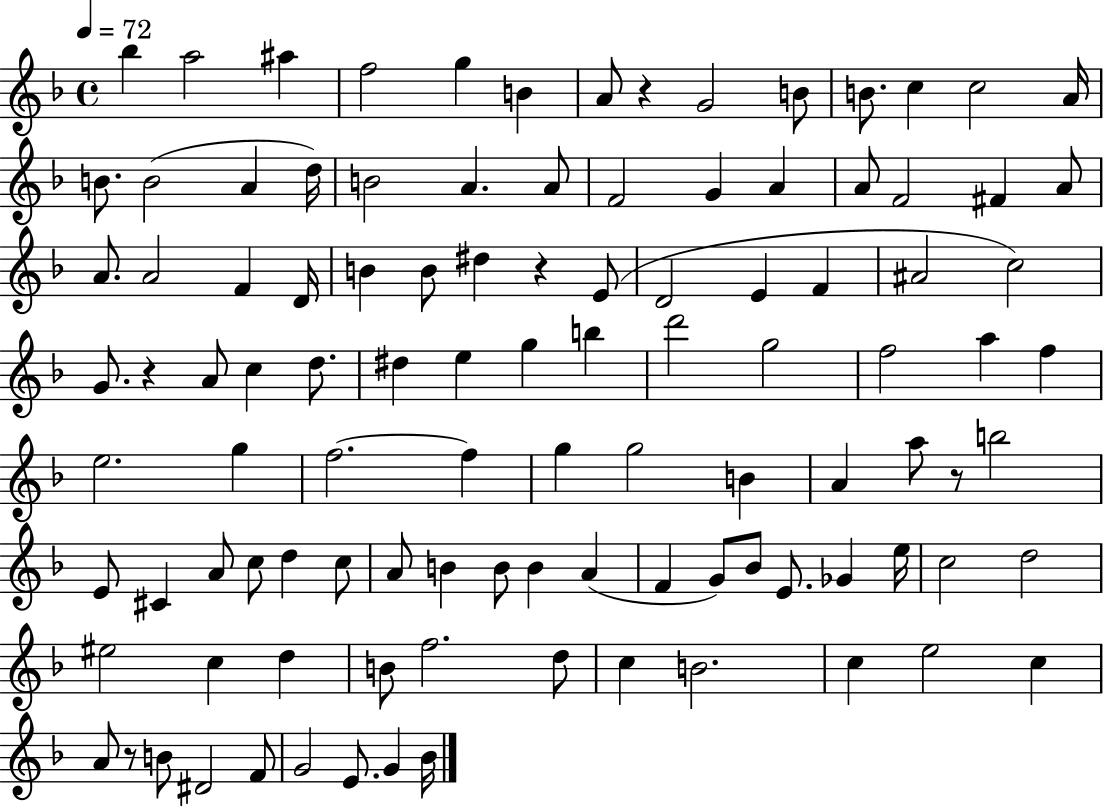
Bb5/q A5/h A#5/q F5/h G5/q B4/q A4/e R/q G4/h B4/e B4/e. C5/q C5/h A4/s B4/e. B4/h A4/q D5/s B4/h A4/q. A4/e F4/h G4/q A4/q A4/e F4/h F#4/q A4/e A4/e. A4/h F4/q D4/s B4/q B4/e D#5/q R/q E4/e D4/h E4/q F4/q A#4/h C5/h G4/e. R/q A4/e C5/q D5/e. D#5/q E5/q G5/q B5/q D6/h G5/h F5/h A5/q F5/q E5/h. G5/q F5/h. F5/q G5/q G5/h B4/q A4/q A5/e R/e B5/h E4/e C#4/q A4/e C5/e D5/q C5/e A4/e B4/q B4/e B4/q A4/q F4/q G4/e Bb4/e E4/e. Gb4/q E5/s C5/h D5/h E#5/h C5/q D5/q B4/e F5/h. D5/e C5/q B4/h. C5/q E5/h C5/q A4/e R/e B4/e D#4/h F4/e G4/h E4/e. G4/q Bb4/s